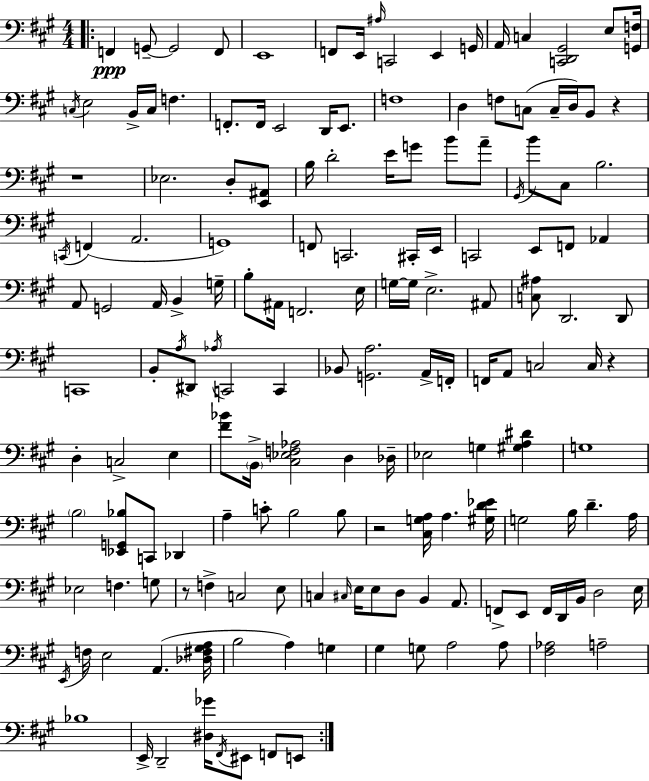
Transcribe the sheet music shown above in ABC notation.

X:1
T:
M:4/4
L:1/8
K:A clef=bass
|: !ppp!=F,,2 !tenuto!=G,,- =G,,4 =F,, | E,,8 | =F,, E,,/2 {^A,/2} =C,,4 E,,2 =G,,/2 | A,,/2 =C,2 [=C,,D,,G,,]4 E, [=G,,=F,]/2 |
{/=C,/2} E,4 !accent!B,,/2 =C,/2 =F,3 | .=F,,3/2 =F,,/2 E,,4 D,,/2 E,,3/2 | =F,8 | D,2 =F, (=C, !tenuto!=C,/2 D,/2) B,, z2 |
z8 | _E,6 .D, [=E,,^A,,] | B,/2 .D4 E/2 =G B !tenuto!A | {/G,,/2} B C, B,6 |
{/=C,,/2} (=F,,2 A,,6 | =G,,8) | =F,, =C,,6 .^C,,/2 E,,/2 | =C,,4 E,, =F,, _A,,2 |
A,, =G,,4 A,,/2 !accent!B,,2 !tenuto!=G,/2 | .B, ^A,,/2 =F,,6 E,/2 | =G,/2- =G,/2 !accent!E,6 ^A,, | [=C,^A,] D,,6 D,, |
=C,,8 | .B,, {/A,/2} ^D,, {/_A,/2} =C,,4 =C,,2 | _B,, [=G,,A,]6 !accent!A,,/2 .=F,,/2 | =F,,/2 A,, =C,4 =C,/2 z2 |
.D,2 !accent!=C,4 E,2 | [F_B] !accent!=B,,/2 [C,_E,=F,_A,]4 D,2 !tenuto!_D,/2 | _E,4 =G,2 [^G,A,^D]2 | =G,8 |
B,4 [_E,,=G,,_B,] =C,, _D,,2 | !tenuto!A,2 .=C B,4 B, | z4 [C,=G,A,]/2 A,3 [^G,D_E]/2 | =G,4 B,/2 !tenuto!D3 A,/2 |
_E,4 =F,3 =G, | z !accent!=F,2 =C,4 E, | =C,2 {^C,/2} E,/2 E, D, B,,2 A,,3/2 | !accent!=F,, E,, =F,,/2 D,,/2 B,,/2 D,4 E,/2 |
{/E,,/2} =F,/2 E,4 (A,,3 [_D,^F,G,A,]/2 | B,4 A,2) =G,2 | G,2 =G, A,4 A, | [F,_A,]4 !tenuto!=A,4 |
_B,8 | !accent!E,,/2 !tenuto!D,,4 [^D,_G]/2 {/F,,/2} ^E,, =F,, =E,, :|